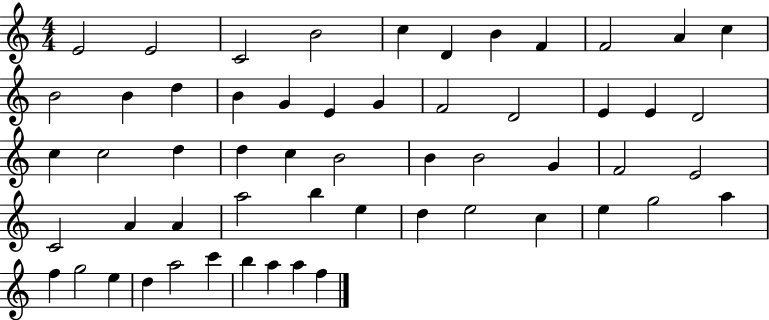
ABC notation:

X:1
T:
M:4/4
L:1/8
K:C
E4 E4 | C4 B4 | c2 D2 B2 F2 | F4 A2 c2 |
B4 B2 d2 | B2 G2 E2 G2 | F4 D4 | E2 E2 D4 |
c2 c4 d2 | d2 c2 B4 | B2 B4 G2 | F4 E4 |
C4 A2 A2 | a4 b2 e2 | d2 e4 c2 | e2 g4 a2 |
f2 g4 e2 | d2 a4 c'2 | b2 a2 a2 f2 |]